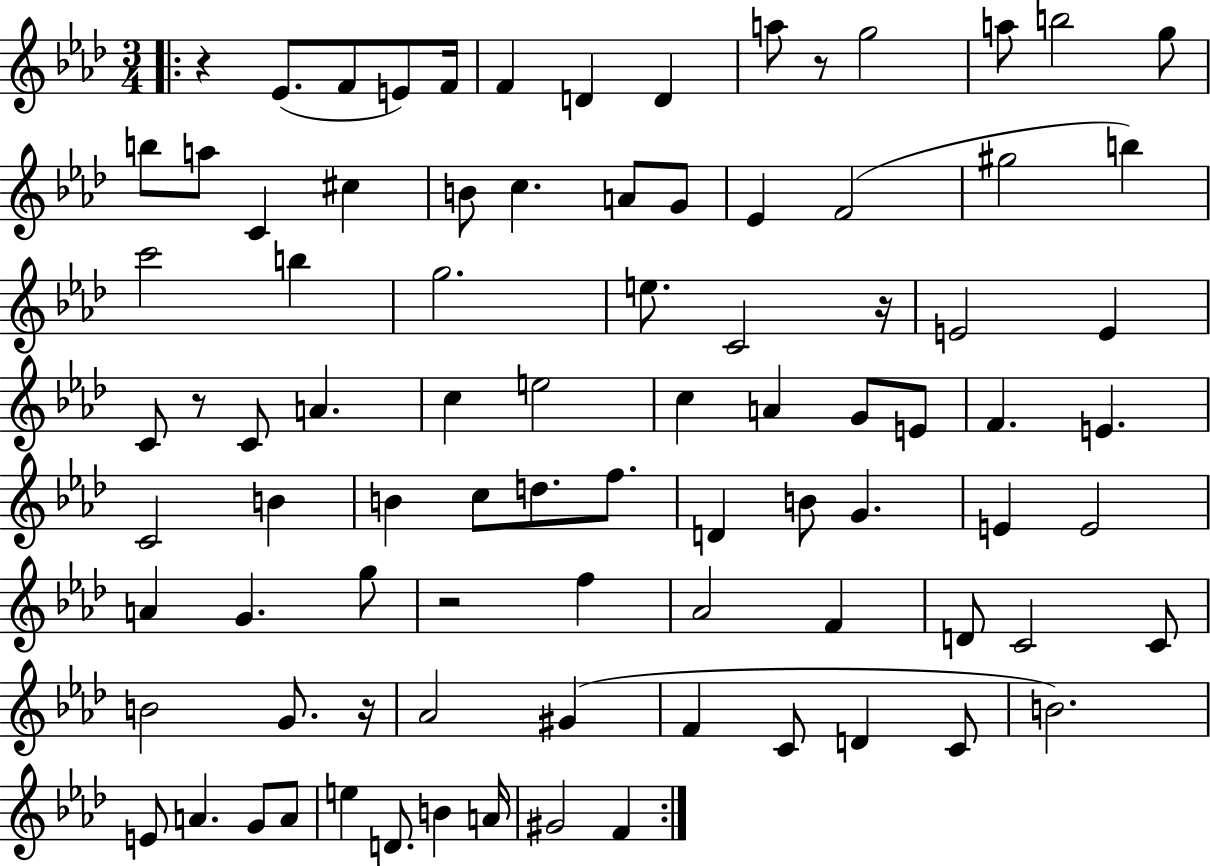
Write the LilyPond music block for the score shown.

{
  \clef treble
  \numericTimeSignature
  \time 3/4
  \key aes \major
  \repeat volta 2 { \bar ".|:" r4 ees'8.( f'8 e'8) f'16 | f'4 d'4 d'4 | a''8 r8 g''2 | a''8 b''2 g''8 | \break b''8 a''8 c'4 cis''4 | b'8 c''4. a'8 g'8 | ees'4 f'2( | gis''2 b''4) | \break c'''2 b''4 | g''2. | e''8. c'2 r16 | e'2 e'4 | \break c'8 r8 c'8 a'4. | c''4 e''2 | c''4 a'4 g'8 e'8 | f'4. e'4. | \break c'2 b'4 | b'4 c''8 d''8. f''8. | d'4 b'8 g'4. | e'4 e'2 | \break a'4 g'4. g''8 | r2 f''4 | aes'2 f'4 | d'8 c'2 c'8 | \break b'2 g'8. r16 | aes'2 gis'4( | f'4 c'8 d'4 c'8 | b'2.) | \break e'8 a'4. g'8 a'8 | e''4 d'8. b'4 a'16 | gis'2 f'4 | }
}